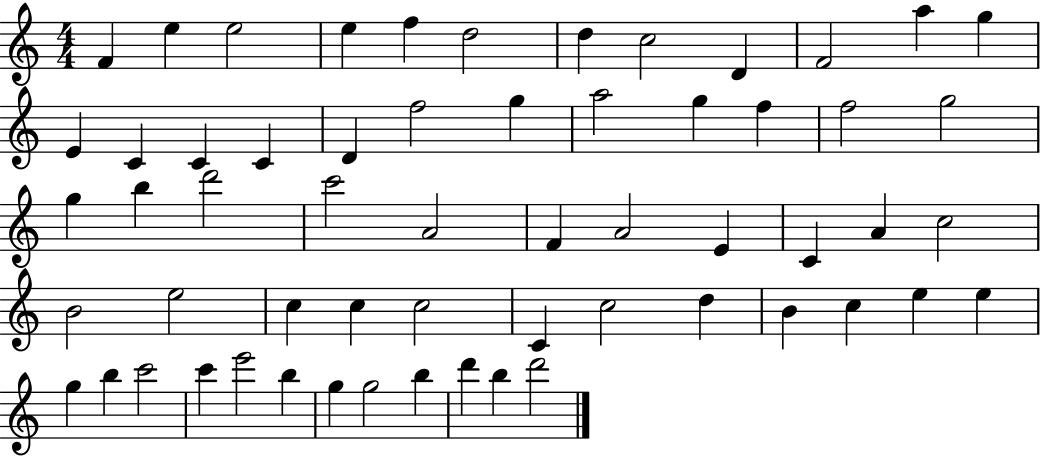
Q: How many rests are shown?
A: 0